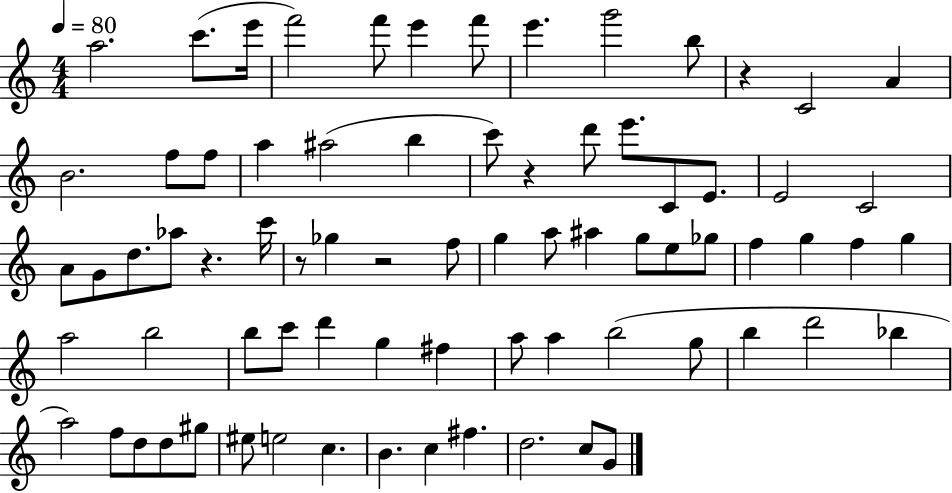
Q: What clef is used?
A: treble